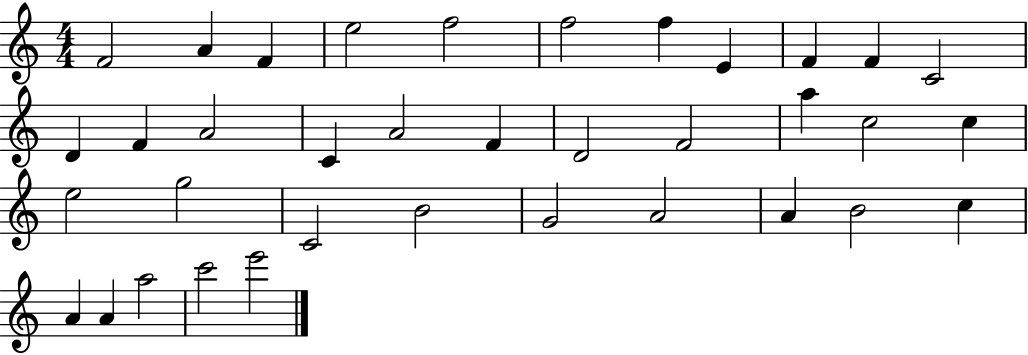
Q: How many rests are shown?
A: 0